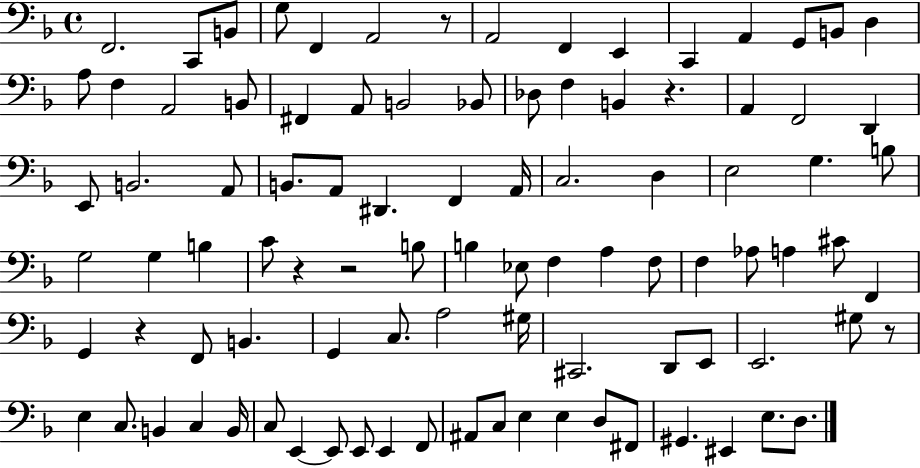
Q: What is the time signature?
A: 4/4